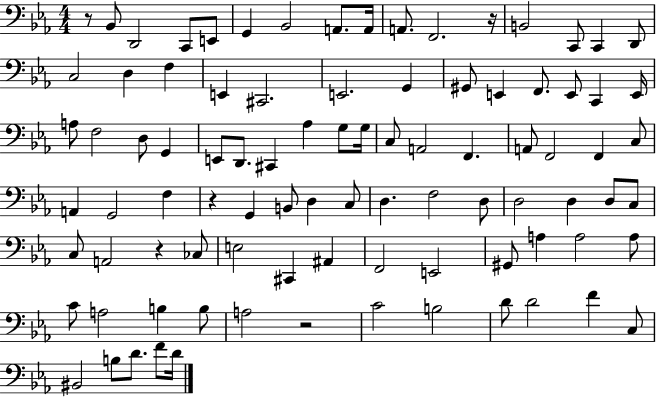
X:1
T:
M:4/4
L:1/8
K:Eb clef=bass
z B,, D,,4 C,, =E,, | G,,2 B,,4 =A,,3/2 =A,,/2 | =A,,3/2 F,,6 z/2 | =B,,4 C,, C,,2 D,, |
C,4 D,2 F,2 | =E,,2 ^C,,6 | =E,,6 G,,2 | ^G,, =E,,2 F,,3/2 =E,, C,,2 =E,,/2 |
=A, F,4 D, G,,2 | =E,, D,,3/2 ^C,,2 A,2 G, G,/2 | C, =A,,4 F,,3 | =A,, F,,4 F,,2 C, |
=A,,2 G,,4 F,2 | z2 G,,2 =B,, D,2 C, | D,3 F,4 D, | D,4 D,2 D, C, |
C, =A,,4 z2 _C, | =E,4 ^C,,2 ^A,,2 | F,,4 =E,,4 | ^G,, =A,2 =A,4 =A, |
C =A,4 =B,2 =B, | =A,4 z4 | C4 =B,4 | D D4 F2 C, |
^B,,4 =B, D3/2 F D/2 |]